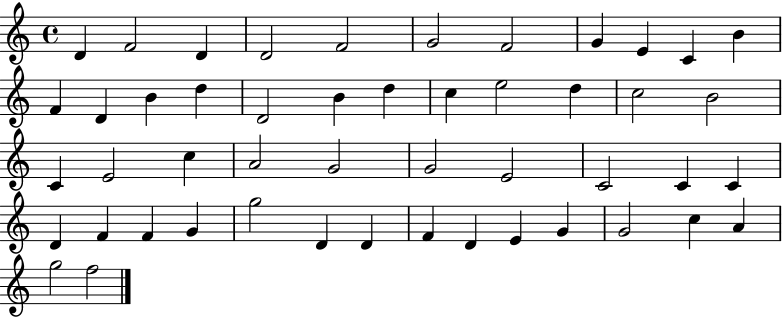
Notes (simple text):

D4/q F4/h D4/q D4/h F4/h G4/h F4/h G4/q E4/q C4/q B4/q F4/q D4/q B4/q D5/q D4/h B4/q D5/q C5/q E5/h D5/q C5/h B4/h C4/q E4/h C5/q A4/h G4/h G4/h E4/h C4/h C4/q C4/q D4/q F4/q F4/q G4/q G5/h D4/q D4/q F4/q D4/q E4/q G4/q G4/h C5/q A4/q G5/h F5/h